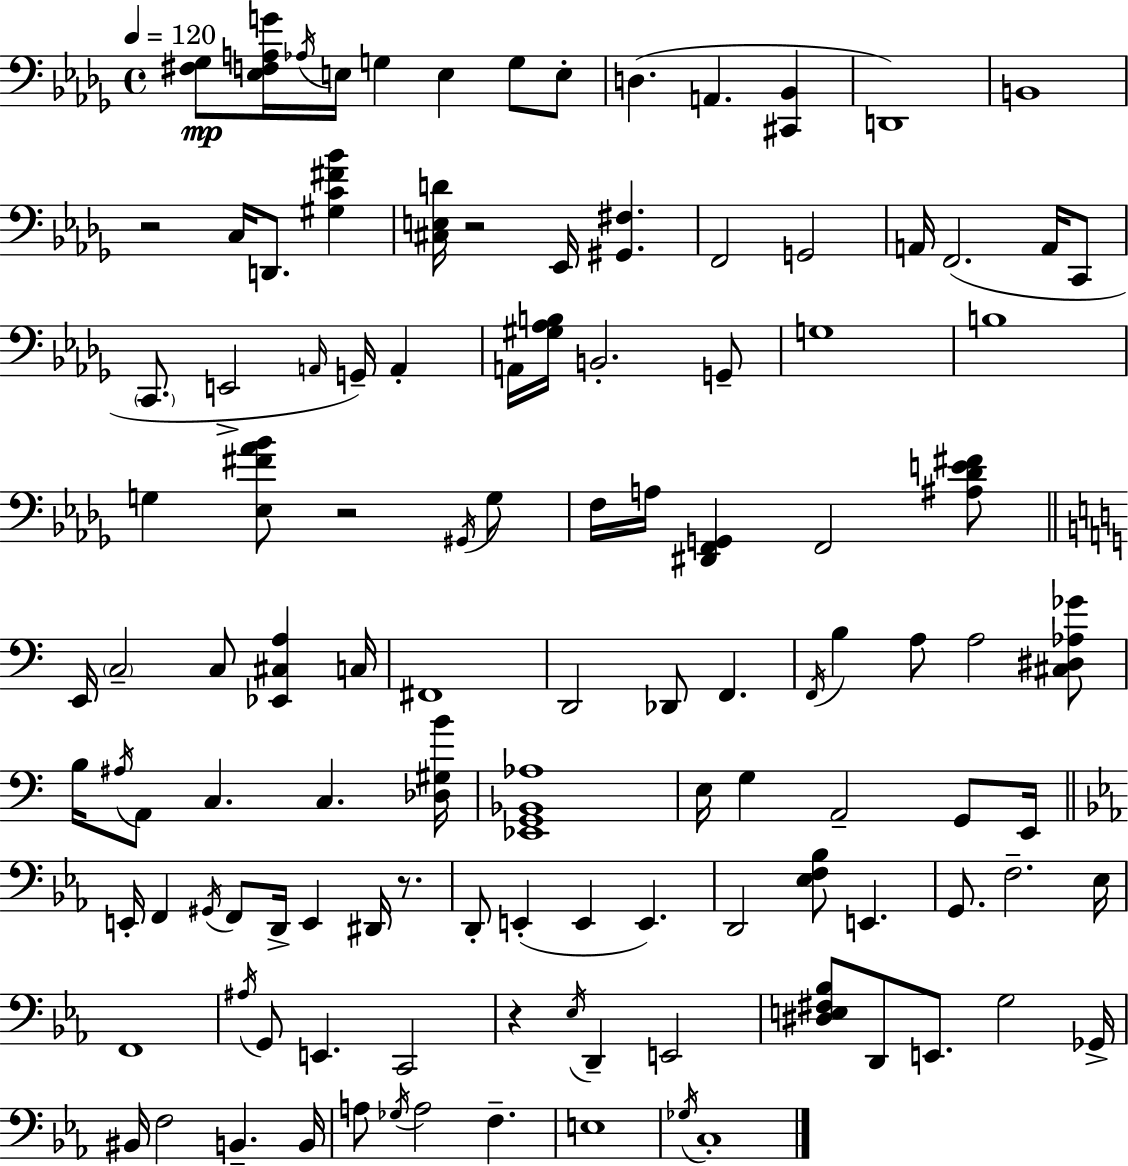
X:1
T:
M:C
L:1/8
Q:1/4=120
K:Bbm clef=bass
!mp![^F,G,] [E,=F,=A,=G]/2 {/_A,/2} =E,/2 =G,2 =E,2 =G, .=E, | (=D,3 =A,,3 [^C,,B,,]2 | =D,,8) | =B,,8 |
z4 C,/2 =D,,3/2 [^G,C^FB]2 | [^C,=E,=D]/2 z4 _E,,/2 [^G,,^F,]3 | F,,4 =G,,4 | =A,,/2 (F,,6 =A,,/2 C,, |
C,,3/2 !accent!=E,,4 {=A,,/2} !tenuto!=G,,/2) .=A,,2 | =A,,/2 [^G,_A,=B,]/2 .=B,,6 !tenuto!=G,, | =G,8 | =B,8 |
=G,2 [E,^FAB] z4 {/^G,,/2} =G, | F,/2 =A,/2 [^D,,F,,=G,,]2 F,,4 [^A,_D=E^F] ||
K:C clef=bass
E,,/2 !tenuto!C,4 C, [_E,,^C,A,]2 =C,/2 | ^F,,8 | D,,4 _D,, F,,3 | {/F,,/2} B,2 A, A,4 [^C,^D,_A,_G] |
B,/2 {/^A,/2} =A,, C,3 C,3 [_D,^G,B]/2 | [_E,,G,,_B,,_A,]8 | E,/2 G,2 !tenuto!A,,4 G,, E,,/2 ||
K:Cm clef=bass
.=E,,/2 F,,2 {/^G,,/2} F,, !accent!D,,/2 =E,,2 ^D,,/2 z3/2 | .D,, (.=E,,2 =E,,2 =E,,3) | D,,4 [E,F,B,] =E,,3 | G,,3/2 !tenuto!F,6 E,/2 |
F,,8 | {/^A,/2} G,, =E,,3 C,,4 | z2 {/E,/2} !tenuto!D,,2 =E,,4 | [^D,=E,^F,B,] =D,, =E,,3/2 G,4 !accent!_G,,/2 |
^B,,/2 F,4 !tenuto!=B,,3 =B,,/2 | =A, {/_G,/2} =A,4 !tenuto!F,3 | =E,8 | {/_G,/2} .C,8 |]